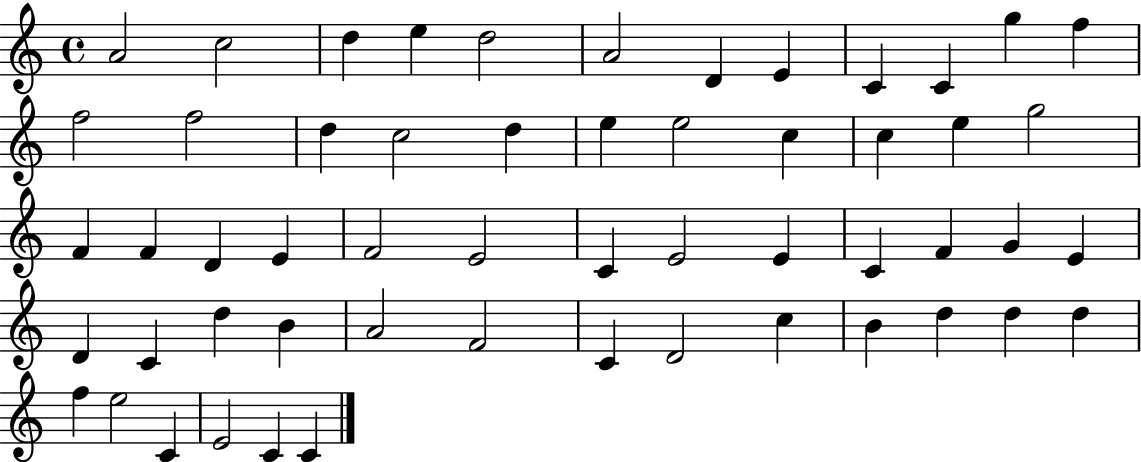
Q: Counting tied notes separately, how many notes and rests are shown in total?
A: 55